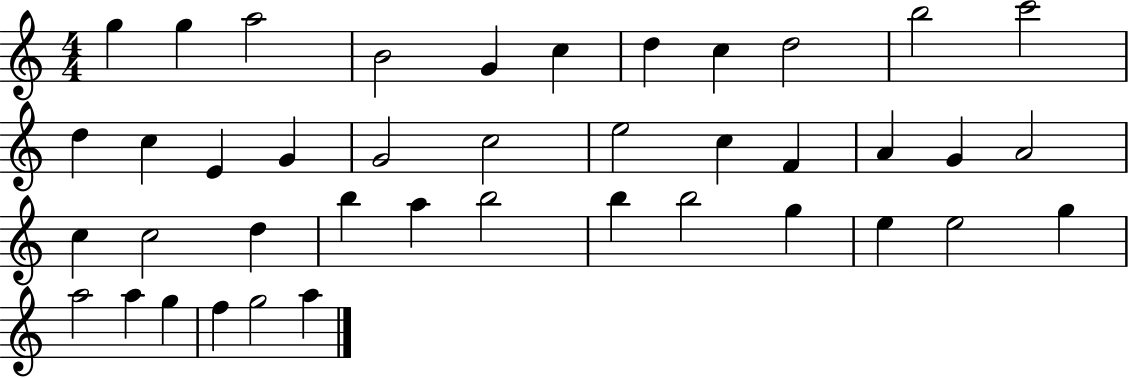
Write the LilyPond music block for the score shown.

{
  \clef treble
  \numericTimeSignature
  \time 4/4
  \key c \major
  g''4 g''4 a''2 | b'2 g'4 c''4 | d''4 c''4 d''2 | b''2 c'''2 | \break d''4 c''4 e'4 g'4 | g'2 c''2 | e''2 c''4 f'4 | a'4 g'4 a'2 | \break c''4 c''2 d''4 | b''4 a''4 b''2 | b''4 b''2 g''4 | e''4 e''2 g''4 | \break a''2 a''4 g''4 | f''4 g''2 a''4 | \bar "|."
}